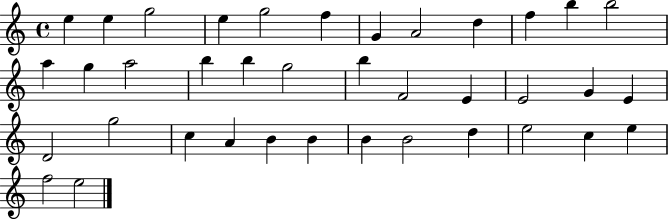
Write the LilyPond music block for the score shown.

{
  \clef treble
  \time 4/4
  \defaultTimeSignature
  \key c \major
  e''4 e''4 g''2 | e''4 g''2 f''4 | g'4 a'2 d''4 | f''4 b''4 b''2 | \break a''4 g''4 a''2 | b''4 b''4 g''2 | b''4 f'2 e'4 | e'2 g'4 e'4 | \break d'2 g''2 | c''4 a'4 b'4 b'4 | b'4 b'2 d''4 | e''2 c''4 e''4 | \break f''2 e''2 | \bar "|."
}